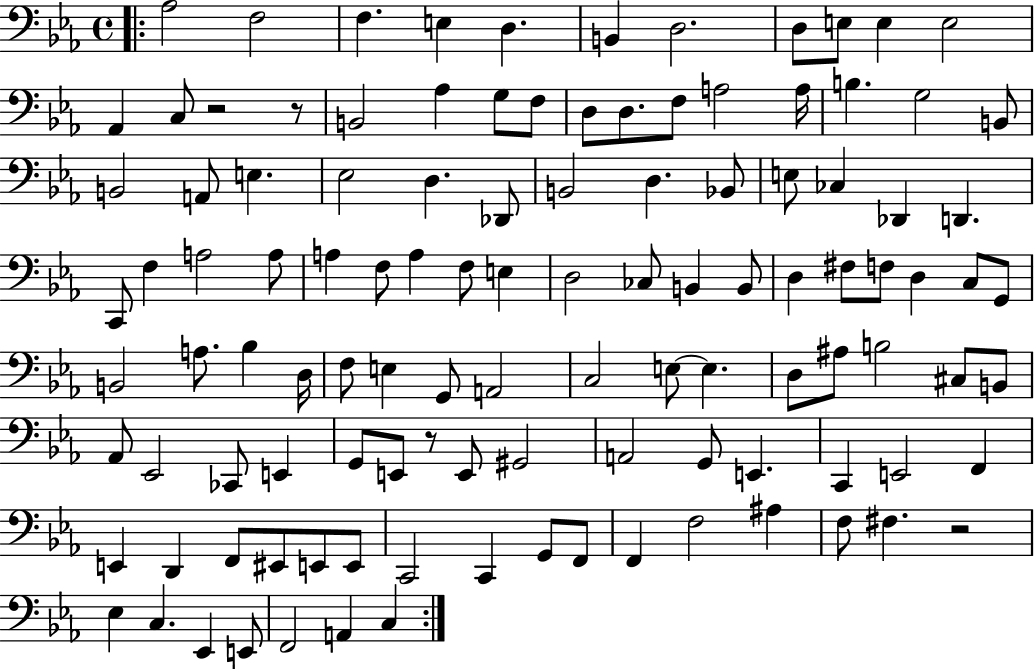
X:1
T:
M:C
L:1/8
K:Eb clef=bass
|: A,4 F,4 | F,3 =E,2 D,3 | =B,,2 D,6 | D, =E, =E,2 =E,4 |
A,,2 C, z4 z | =B,,4 A,2 G, F, | D, D,3/2 F, =A,4 =A,/2 | =B,3 G,4 =B,, |
=B,,4 =A,, =E,3 | E,4 D,3 _D,, | =B,,4 D,3 _B,, | =E, _C,2 _D,,2 =D,,3 |
C,, F,2 =A,4 =A, | =A,2 F, =A,2 F, =E,2 | D,4 _C, =B,,2 =B,, | D,2 ^F, =F, D,2 C, G,, |
=B,,4 =A,3/2 _B,2 D,/2 | F, =E,2 G,, =A,,4 | C,4 =E,- =E,3 | D, ^A, =B,4 ^C, =B,, |
A,, E,,4 _C,, =E,,2 | G,, =E,, z =E,, ^G,,4 | =A,,4 G,, =E,,3 | C,,2 =E,,4 F,,2 |
=E,,2 D,,2 F,, ^E,, =E,, =E,, | C,,4 C,,2 G,, F,, | F,,2 F,4 ^A,2 | F, ^F,3 z4 |
E,2 C,3 E,,2 =E,, | F,,4 =A,,2 C,2 :|